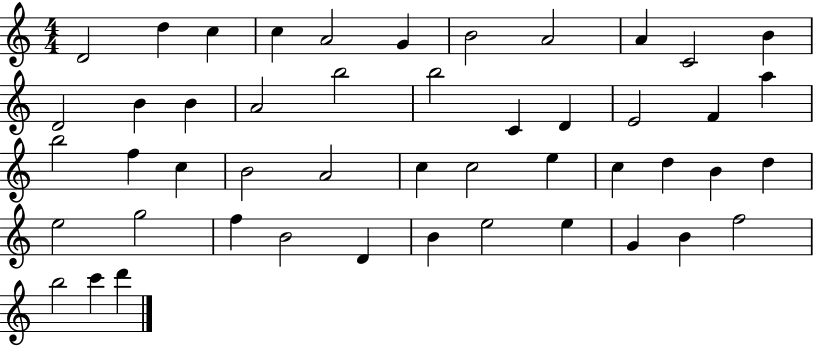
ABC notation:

X:1
T:
M:4/4
L:1/8
K:C
D4 d2 c2 | c2 A4 G2 | B4 A4 | A2 C4 B2 |
D4 B2 B2 | A4 b4 | b4 C2 D2 | E4 F2 a2 |
b4 f2 c2 | B4 A4 | c2 c4 e2 | c2 d2 B2 d2 |
e4 g4 | f2 B4 D2 | B2 e4 e2 | G2 B2 f4 |
b4 c'2 d'2 |]